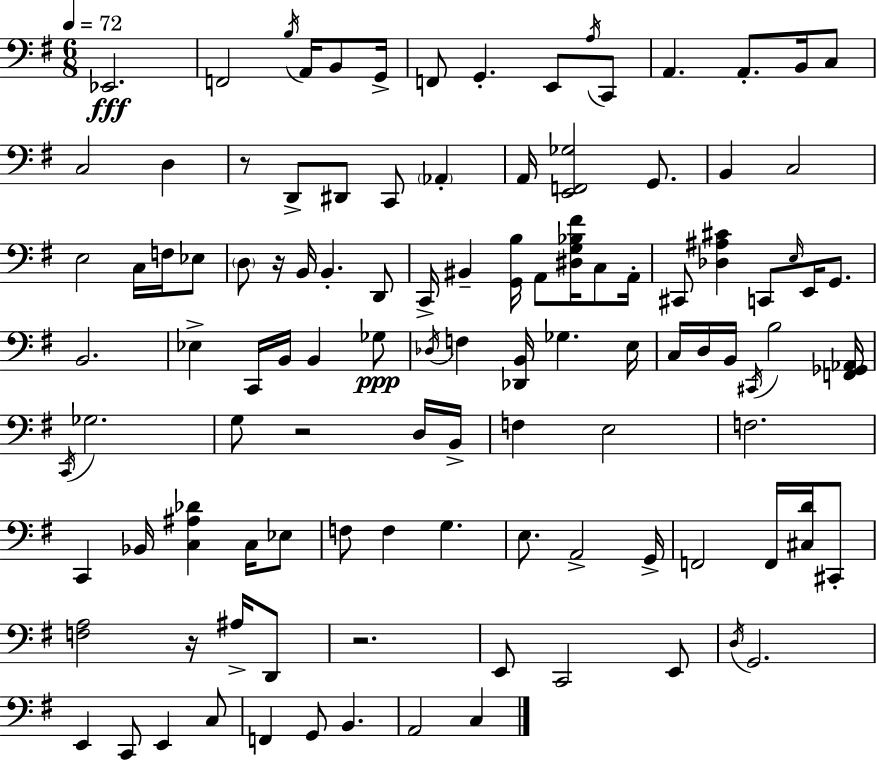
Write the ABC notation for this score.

X:1
T:
M:6/8
L:1/8
Q:1/4=72
K:Em clef=bass
!fff!_E,,6 | =F,,4 {/B,/2} A,,/2 B,, !accent!G,,/2 | =F,, .G,,3 E,, {/A,/2} C,, | A,,3 .A,,3/2 B,,/2 C, |
C,4 D,2 | z !accent!D,, ^D,, C,, ._A,,2 | A,,/2 [E,,=F,,_G,]4 =G,,3/2 | B,,2 C,4 |
E,4 C,/2 =F,/2 _E, | D, z/2 B,,/2 .B,,3 D,, | !accent!C,,/2 !tenuto!^B,,2 [G,,=B,]/2 A,, [^D,G,_B,F]/2 C, .A,,/2 | ^C,, [_D,^A,^C]2 =C,, {E,/2} E,,/2 G,,3/2 |
B,,6 | !accent!_E,2 C,,/2 B,,/2 B,,2 !ppp!_G, | {/_D,/2} =F,2 [_D,,B,,]/2 _G,3 E,/2 | C,/2 D,/2 B,,/2 {/^C,,/2} B,4 [=F,,_G,,_A,,]/2 |
{/C,,/2} _G,6 | G, z4 D,/2 !accent!B,,/2 | =F,2 E,4 | =F,6 |
C,,2 _B,,/2 [C,^A,_D]2 C,/2 _E, | =F, =F,2 G,3 | E,3/2 !accent!A,,4 !accent!G,,/2 | =F,,4 =F,,/2 [^C,D]/2 .^C,, |
[=F,A,]4 z/2 !accent!^A,/2 D,, | z6 | E,, C,,4 E,, | {/D,/2} G,,6 |
E,,2 C,, E,,2 C, | =F,,2 G,, B,,3 | A,,4 C,2 |]